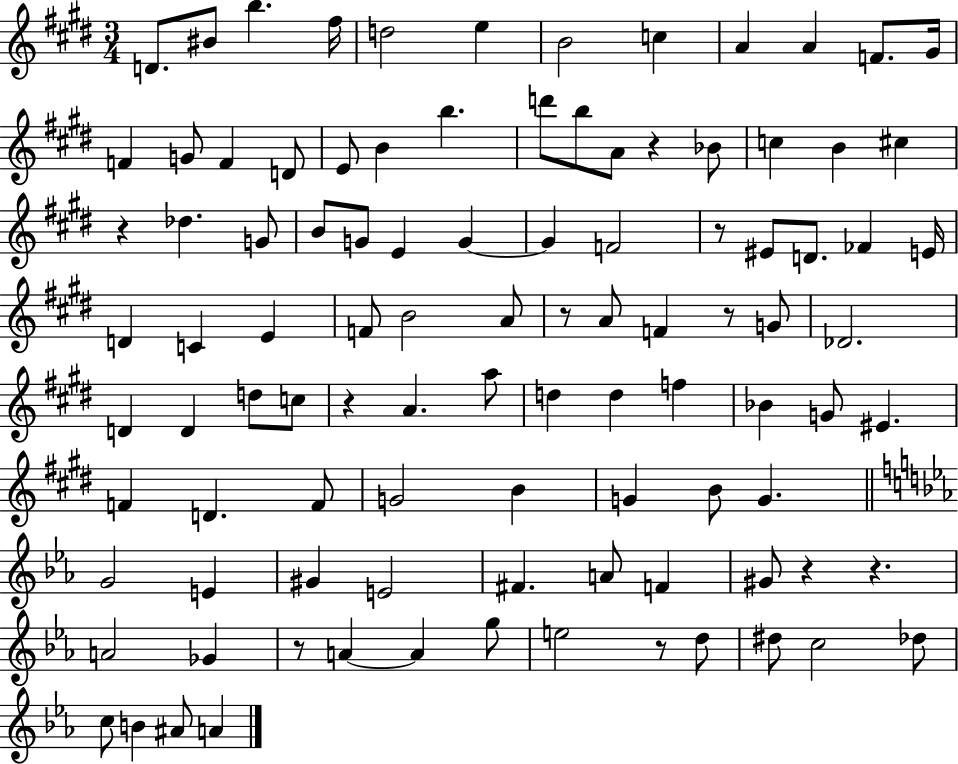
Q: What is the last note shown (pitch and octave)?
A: A4